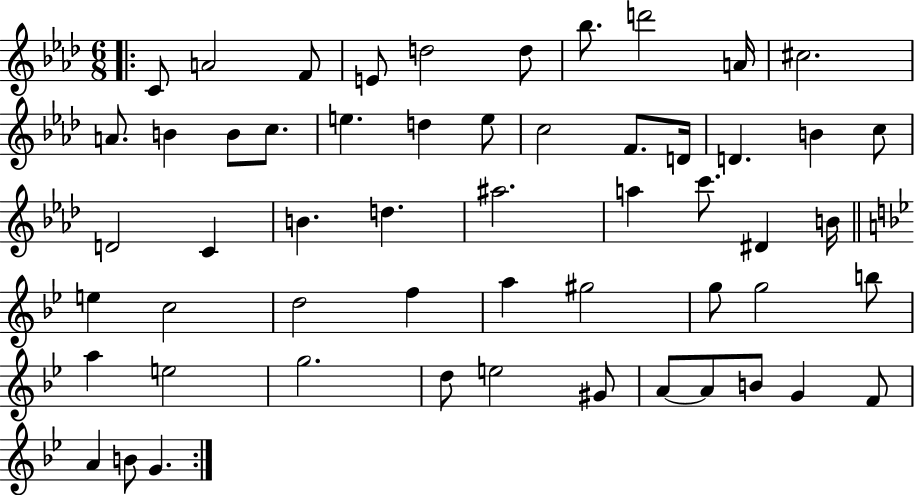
{
  \clef treble
  \numericTimeSignature
  \time 6/8
  \key aes \major
  \repeat volta 2 { \bar ".|:" c'8 a'2 f'8 | e'8 d''2 d''8 | bes''8. d'''2 a'16 | cis''2. | \break a'8. b'4 b'8 c''8. | e''4. d''4 e''8 | c''2 f'8. d'16 | d'4. b'4 c''8 | \break d'2 c'4 | b'4. d''4. | ais''2. | a''4 c'''8. dis'4 b'16 | \break \bar "||" \break \key bes \major e''4 c''2 | d''2 f''4 | a''4 gis''2 | g''8 g''2 b''8 | \break a''4 e''2 | g''2. | d''8 e''2 gis'8 | a'8~ a'8 b'8 g'4 f'8 | \break a'4 b'8 g'4. | }
}